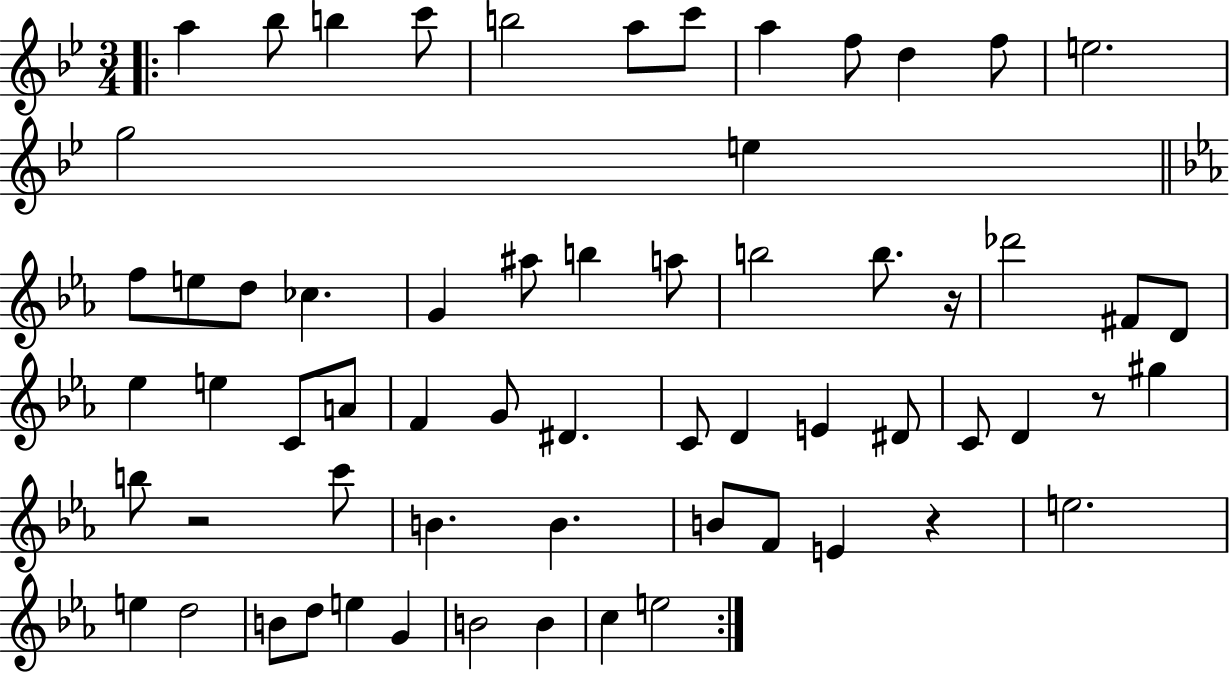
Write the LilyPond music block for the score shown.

{
  \clef treble
  \numericTimeSignature
  \time 3/4
  \key bes \major
  \repeat volta 2 { \bar ".|:" a''4 bes''8 b''4 c'''8 | b''2 a''8 c'''8 | a''4 f''8 d''4 f''8 | e''2. | \break g''2 e''4 | \bar "||" \break \key c \minor f''8 e''8 d''8 ces''4. | g'4 ais''8 b''4 a''8 | b''2 b''8. r16 | des'''2 fis'8 d'8 | \break ees''4 e''4 c'8 a'8 | f'4 g'8 dis'4. | c'8 d'4 e'4 dis'8 | c'8 d'4 r8 gis''4 | \break b''8 r2 c'''8 | b'4. b'4. | b'8 f'8 e'4 r4 | e''2. | \break e''4 d''2 | b'8 d''8 e''4 g'4 | b'2 b'4 | c''4 e''2 | \break }
}